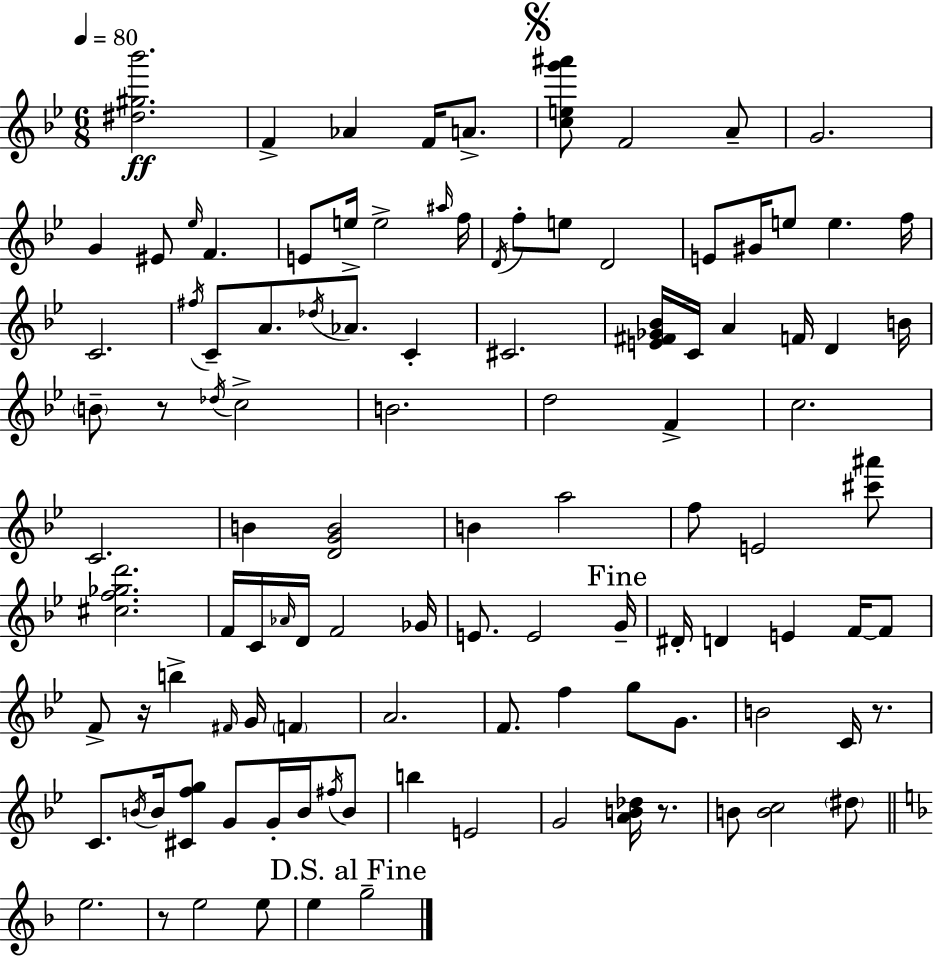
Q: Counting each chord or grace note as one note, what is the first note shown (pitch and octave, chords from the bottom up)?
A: [D#5,G#5,Bb6]